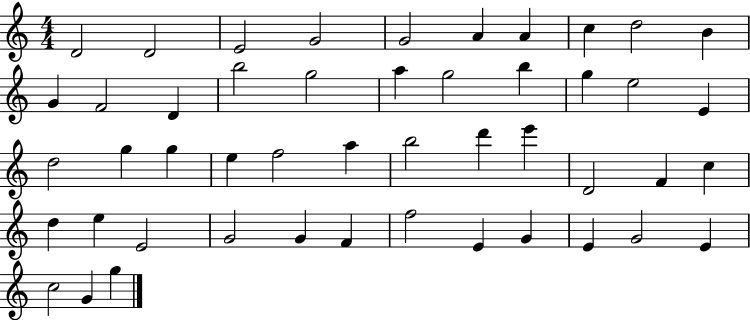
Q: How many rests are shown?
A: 0